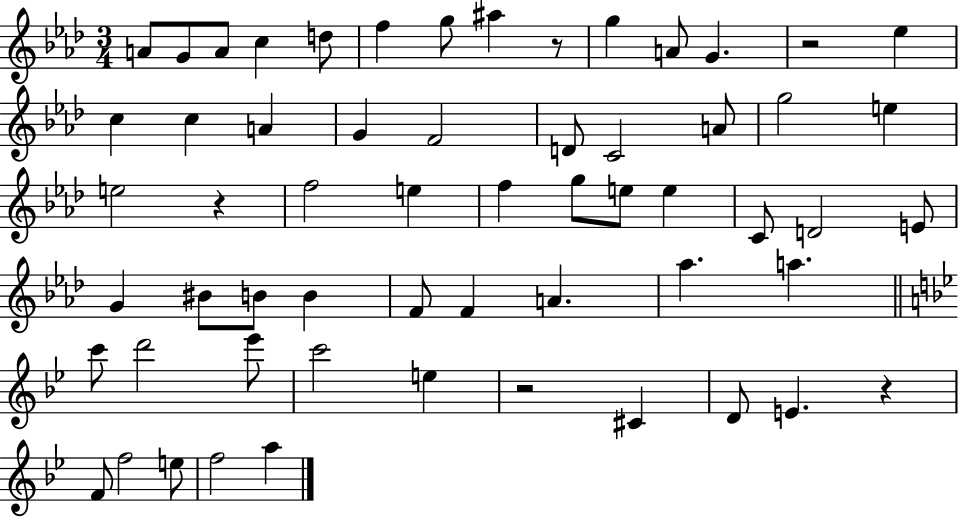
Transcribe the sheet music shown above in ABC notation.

X:1
T:
M:3/4
L:1/8
K:Ab
=A G =A c2 =d | f2 g ^a2 z | g2 =A G3 | z4 e2 |
c2 c2 =A2 | G2 F4 | =D C4 =A | g4 =e2 |
=e4 z2 | f4 =e2 | f2 g =e =e2 | C =D4 =E |
G2 ^B =B =B2 | F F2 =A3 | a3 =a3 ||
K:Bb
c' d'4 e' | c'4 =e2 | z4 ^C2 | D =E3 z2 |
F f4 =e | f4 a2 |]